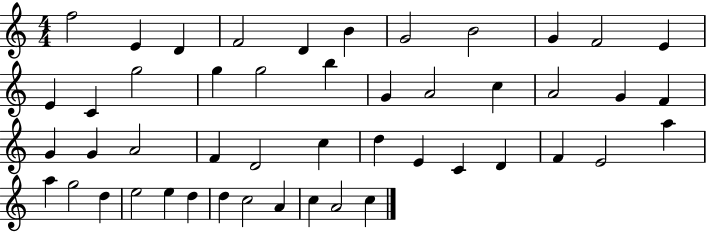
{
  \clef treble
  \numericTimeSignature
  \time 4/4
  \key c \major
  f''2 e'4 d'4 | f'2 d'4 b'4 | g'2 b'2 | g'4 f'2 e'4 | \break e'4 c'4 g''2 | g''4 g''2 b''4 | g'4 a'2 c''4 | a'2 g'4 f'4 | \break g'4 g'4 a'2 | f'4 d'2 c''4 | d''4 e'4 c'4 d'4 | f'4 e'2 a''4 | \break a''4 g''2 d''4 | e''2 e''4 d''4 | d''4 c''2 a'4 | c''4 a'2 c''4 | \break \bar "|."
}